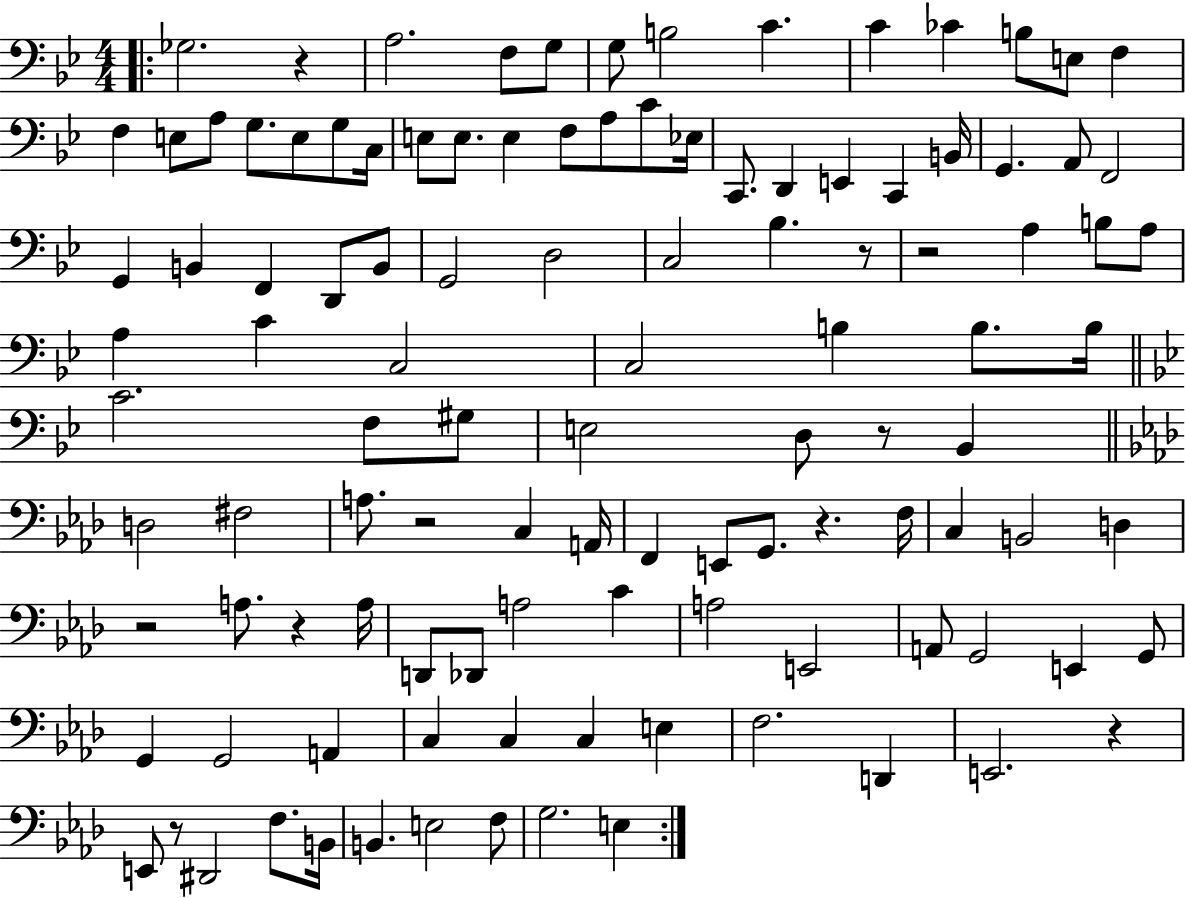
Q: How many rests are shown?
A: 10